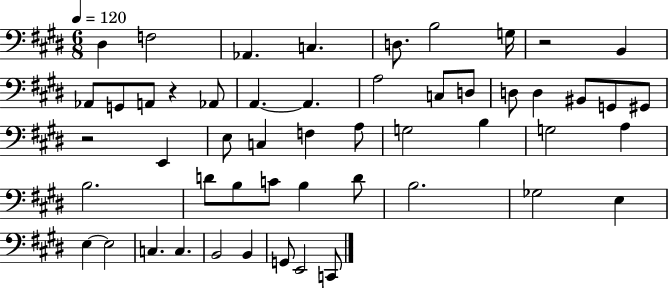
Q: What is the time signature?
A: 6/8